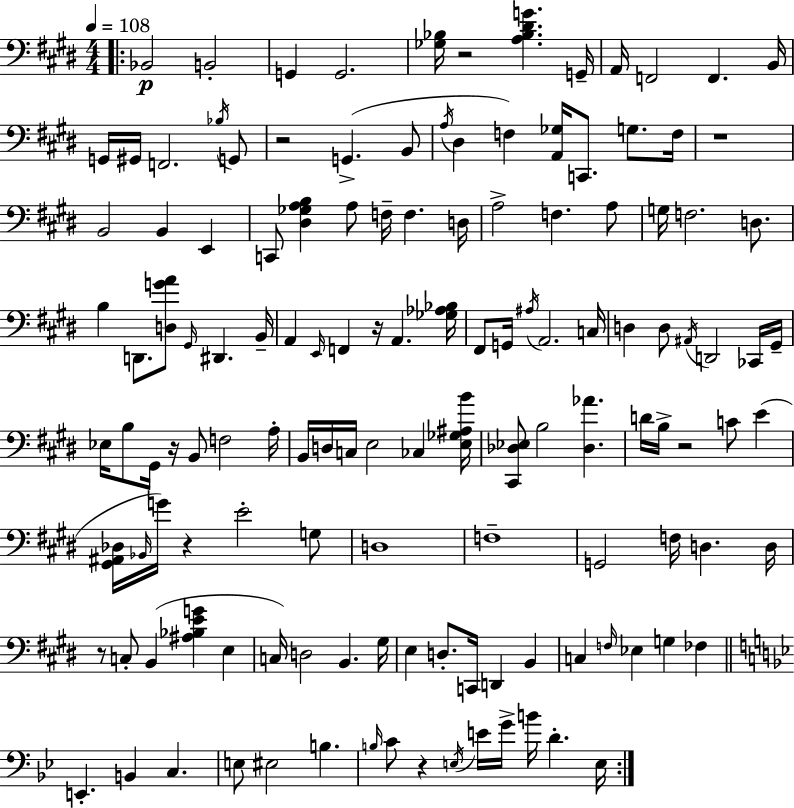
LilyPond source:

{
  \clef bass
  \numericTimeSignature
  \time 4/4
  \key e \major
  \tempo 4 = 108
  \repeat volta 2 { \bar ".|:" bes,2\p b,2-. | g,4 g,2. | <ges bes>16 r2 <a bes dis' g'>4. g,16-- | a,16 f,2 f,4. b,16 | \break g,16 gis,16 f,2. \acciaccatura { bes16 } g,8 | r2 g,4.->( b,8 | \acciaccatura { a16 } dis4 f4) <a, ges>16 c,8. g8. f16 | r1 | \break b,2 b,4 e,4 | c,8 <dis ges a b>4 a8 f16-- f4. d16 | a2-> f4. a8 | g16 f2. d8. | \break b4 d,8. <d g' a'>8 \grace { gis,16 } dis,4. b,16-- | a,4 \grace { e,16 } f,4 r16 a,4. <ges aes bes>16 | fis,8 g,16 \acciaccatura { ais16 } a,2. c16 | d4 d8 \acciaccatura { ais,16 } d,2 ces,16 gis,16-- | \break ees16 b8 gis,16 r16 b,8 f2 a16-. | b,16 d16 c16 e2 ces4 <e ges ais b'>16 | <cis, des ees>8 b2 <des aes'>4. | d'16 b16-> r2 c'8 e'4( | \break <gis, ais, des>16 \grace { bes,16 } g'16) r4 e'2-. g8 | d1 | f1-- | g,2 f16 d4. d16 | \break r8 c8-. b,4( <ais bes e' g'>4 e4 | c16) d2 b,4. gis16 | e4 d8.-. c,16 d,4 b,4 | c4 \grace { f16 } ees4 g4 fes4 | \break \bar "||" \break \key bes \major e,4.-. b,4 c4. | e8 eis2 b4. | \grace { b16 } c'8 r4 \acciaccatura { e16 } e'16 g'16-> b'16 d'4.-. e16 | }
}